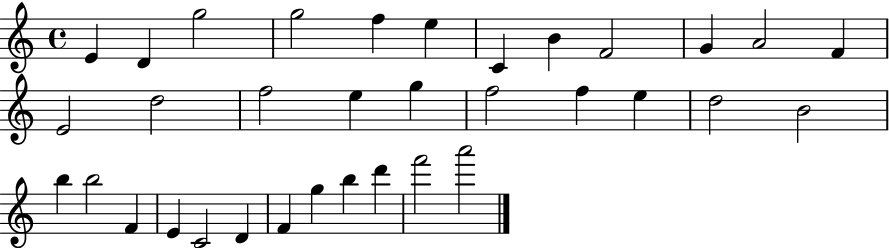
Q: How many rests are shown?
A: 0